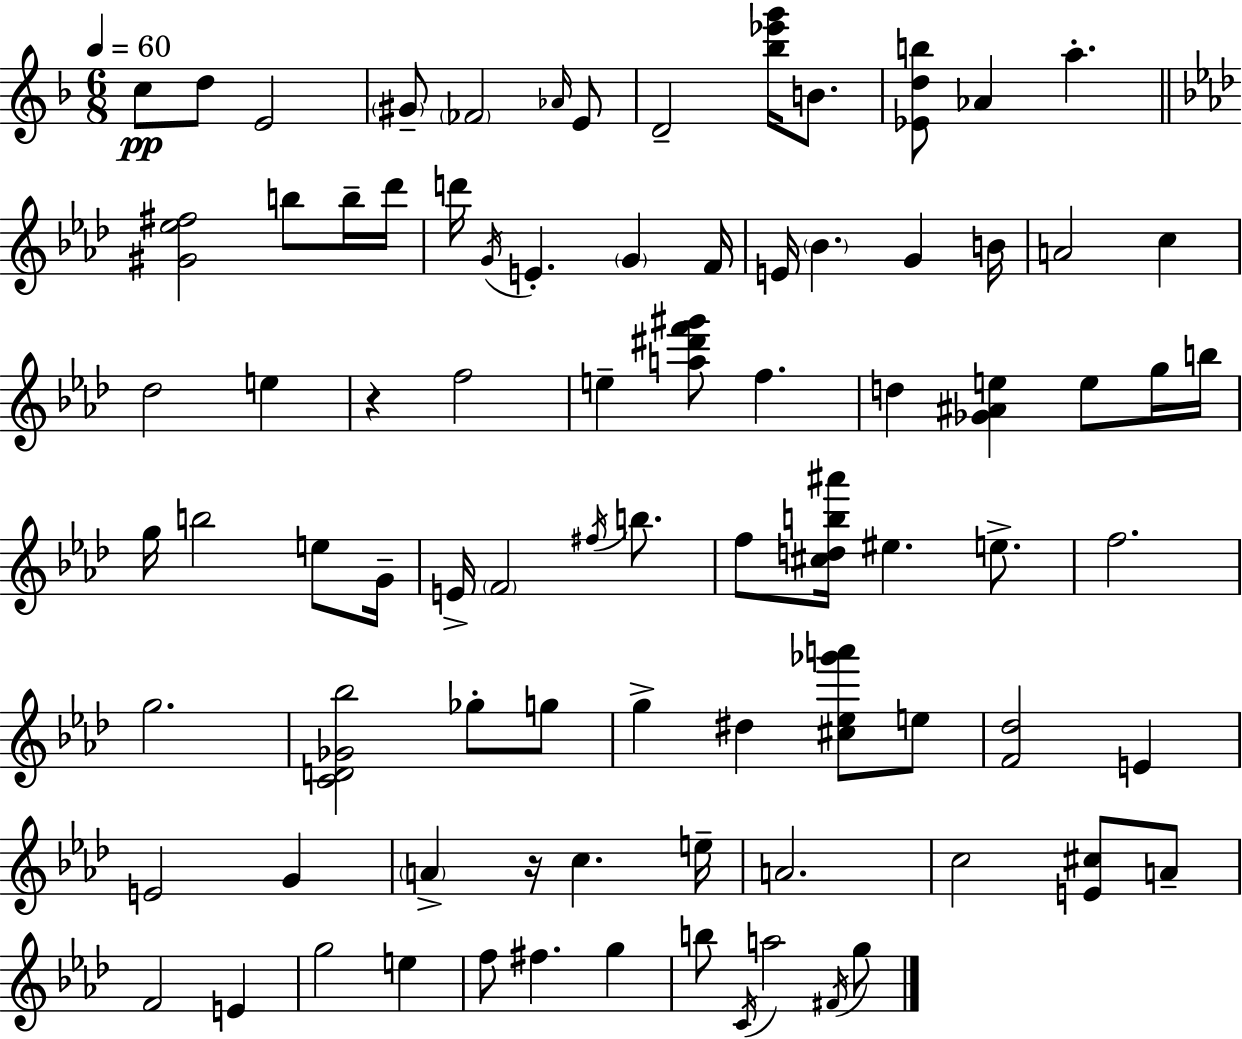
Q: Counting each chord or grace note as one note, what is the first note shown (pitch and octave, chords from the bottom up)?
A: C5